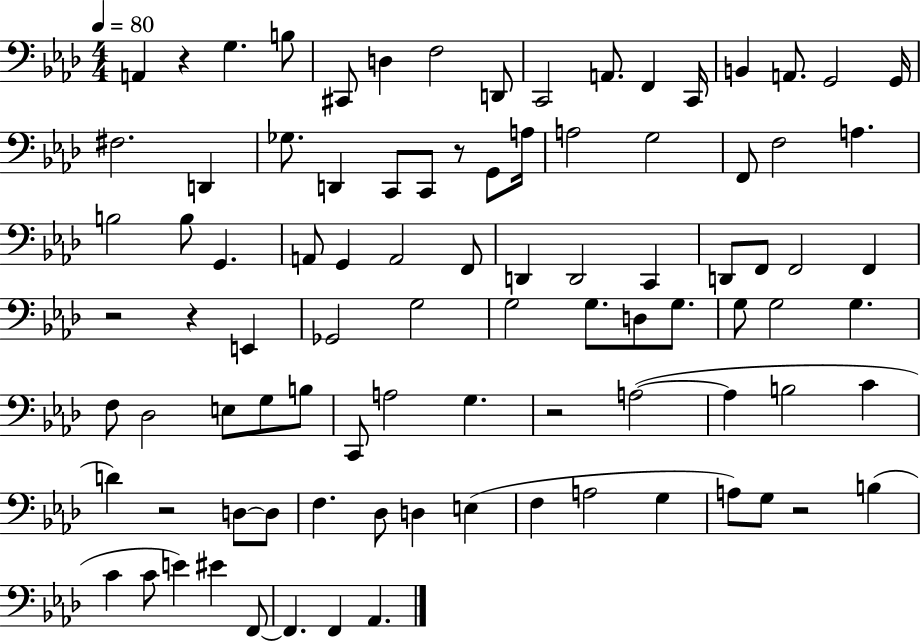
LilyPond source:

{
  \clef bass
  \numericTimeSignature
  \time 4/4
  \key aes \major
  \tempo 4 = 80
  a,4 r4 g4. b8 | cis,8 d4 f2 d,8 | c,2 a,8. f,4 c,16 | b,4 a,8. g,2 g,16 | \break fis2. d,4 | ges8. d,4 c,8 c,8 r8 g,8 a16 | a2 g2 | f,8 f2 a4. | \break b2 b8 g,4. | a,8 g,4 a,2 f,8 | d,4 d,2 c,4 | d,8 f,8 f,2 f,4 | \break r2 r4 e,4 | ges,2 g2 | g2 g8. d8 g8. | g8 g2 g4. | \break f8 des2 e8 g8 b8 | c,8 a2 g4. | r2 a2~( | a4 b2 c'4 | \break d'4) r2 d8~ d8 | f4. des8 d4 e4( | f4 a2 g4 | a8) g8 r2 b4( | \break c'4 c'8 e'4) eis'4 f,8~ | f,4. f,4 aes,4. | \bar "|."
}